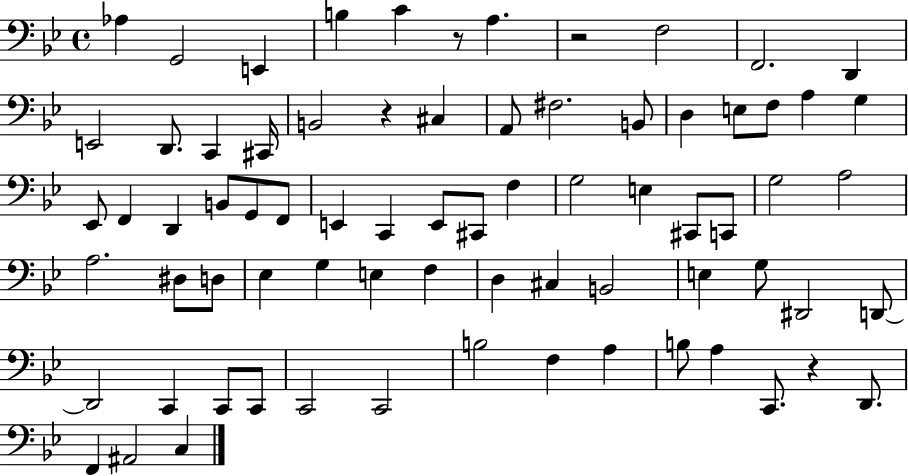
Ab3/q G2/h E2/q B3/q C4/q R/e A3/q. R/h F3/h F2/h. D2/q E2/h D2/e. C2/q C#2/s B2/h R/q C#3/q A2/e F#3/h. B2/e D3/q E3/e F3/e A3/q G3/q Eb2/e F2/q D2/q B2/e G2/e F2/e E2/q C2/q E2/e C#2/e F3/q G3/h E3/q C#2/e C2/e G3/h A3/h A3/h. D#3/e D3/e Eb3/q G3/q E3/q F3/q D3/q C#3/q B2/h E3/q G3/e D#2/h D2/e D2/h C2/q C2/e C2/e C2/h C2/h B3/h F3/q A3/q B3/e A3/q C2/e. R/q D2/e. F2/q A#2/h C3/q